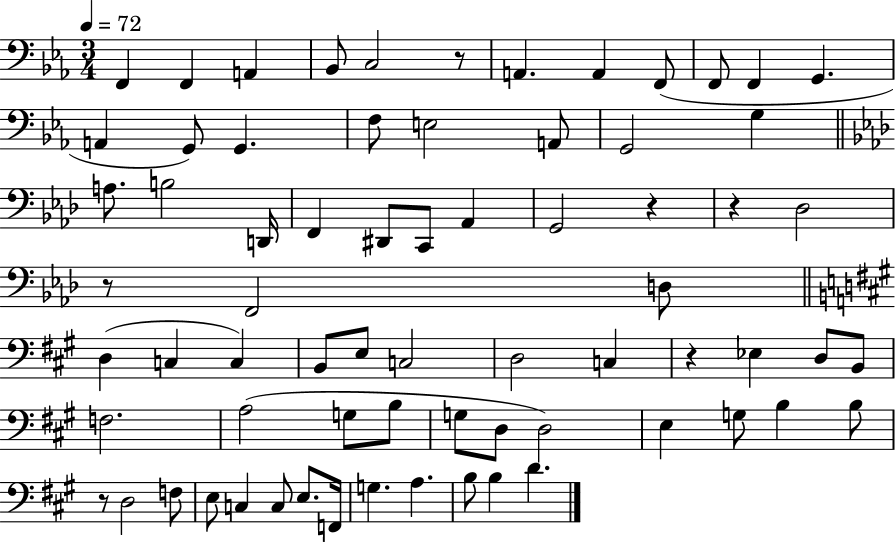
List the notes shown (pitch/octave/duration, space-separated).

F2/q F2/q A2/q Bb2/e C3/h R/e A2/q. A2/q F2/e F2/e F2/q G2/q. A2/q G2/e G2/q. F3/e E3/h A2/e G2/h G3/q A3/e. B3/h D2/s F2/q D#2/e C2/e Ab2/q G2/h R/q R/q Db3/h R/e F2/h D3/e D3/q C3/q C3/q B2/e E3/e C3/h D3/h C3/q R/q Eb3/q D3/e B2/e F3/h. A3/h G3/e B3/e G3/e D3/e D3/h E3/q G3/e B3/q B3/e R/e D3/h F3/e E3/e C3/q C3/e E3/e. F2/s G3/q. A3/q. B3/e B3/q D4/q.